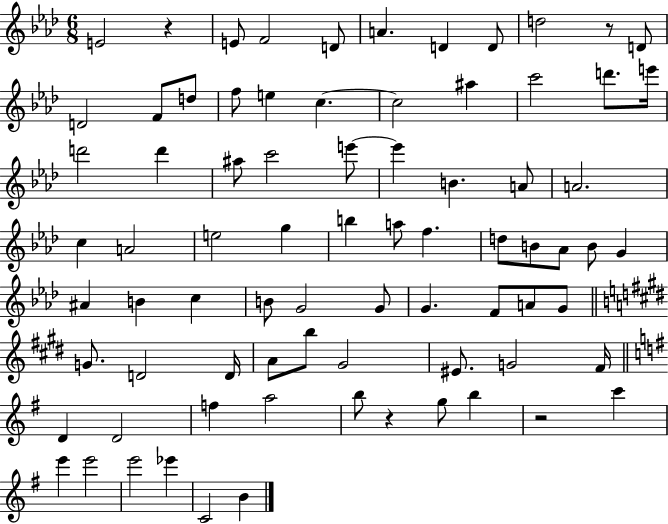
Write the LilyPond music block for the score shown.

{
  \clef treble
  \numericTimeSignature
  \time 6/8
  \key aes \major
  e'2 r4 | e'8 f'2 d'8 | a'4. d'4 d'8 | d''2 r8 d'8 | \break d'2 f'8 d''8 | f''8 e''4 c''4.~ | c''2 ais''4 | c'''2 d'''8. e'''16 | \break d'''2 d'''4 | ais''8 c'''2 e'''8~ | e'''4 b'4. a'8 | a'2. | \break c''4 a'2 | e''2 g''4 | b''4 a''8 f''4. | d''8 b'8 aes'8 b'8 g'4 | \break ais'4 b'4 c''4 | b'8 g'2 g'8 | g'4. f'8 a'8 g'8 | \bar "||" \break \key e \major g'8. d'2 d'16 | a'8 b''8 gis'2 | eis'8. g'2 fis'16 | \bar "||" \break \key g \major d'4 d'2 | f''4 a''2 | b''8 r4 g''8 b''4 | r2 c'''4 | \break e'''4 e'''2 | e'''2 ees'''4 | c'2 b'4 | \bar "|."
}